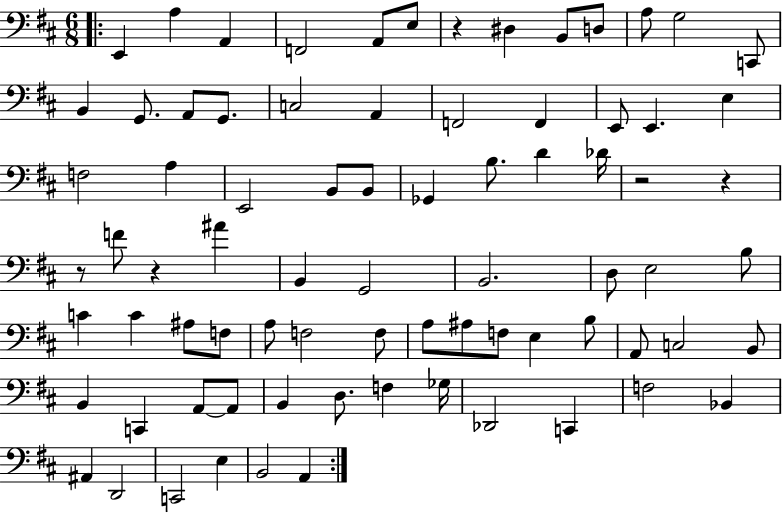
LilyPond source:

{
  \clef bass
  \numericTimeSignature
  \time 6/8
  \key d \major
  \repeat volta 2 { \bar ".|:" e,4 a4 a,4 | f,2 a,8 e8 | r4 dis4 b,8 d8 | a8 g2 c,8 | \break b,4 g,8. a,8 g,8. | c2 a,4 | f,2 f,4 | e,8 e,4. e4 | \break f2 a4 | e,2 b,8 b,8 | ges,4 b8. d'4 des'16 | r2 r4 | \break r8 f'8 r4 ais'4 | b,4 g,2 | b,2. | d8 e2 b8 | \break c'4 c'4 ais8 f8 | a8 f2 f8 | a8 ais8 f8 e4 b8 | a,8 c2 b,8 | \break b,4 c,4 a,8~ a,8 | b,4 d8. f4 ges16 | des,2 c,4 | f2 bes,4 | \break ais,4 d,2 | c,2 e4 | b,2 a,4 | }
}